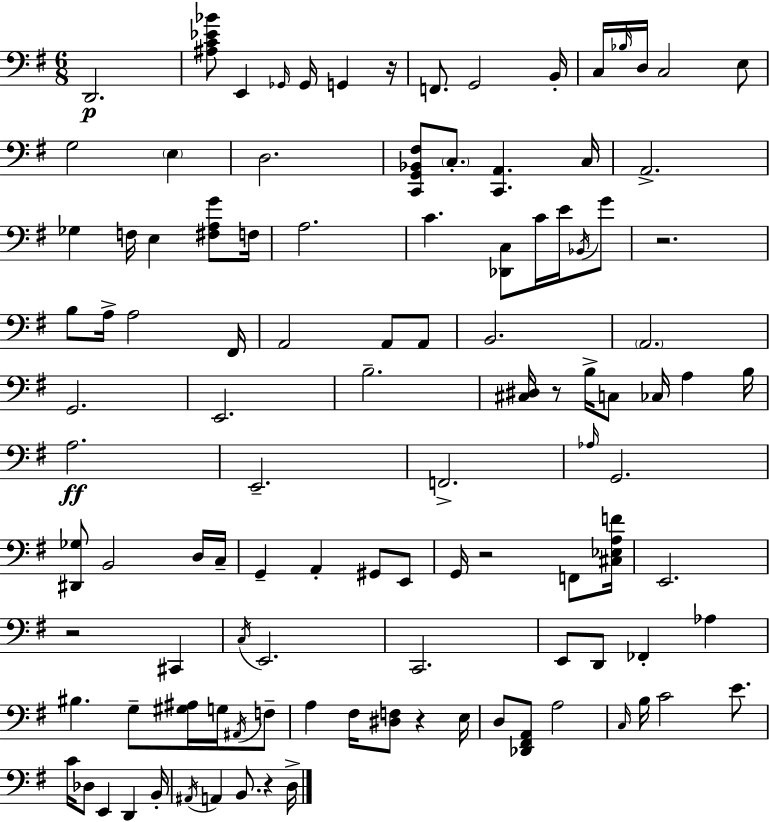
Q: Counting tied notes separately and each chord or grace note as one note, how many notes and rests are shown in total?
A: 110